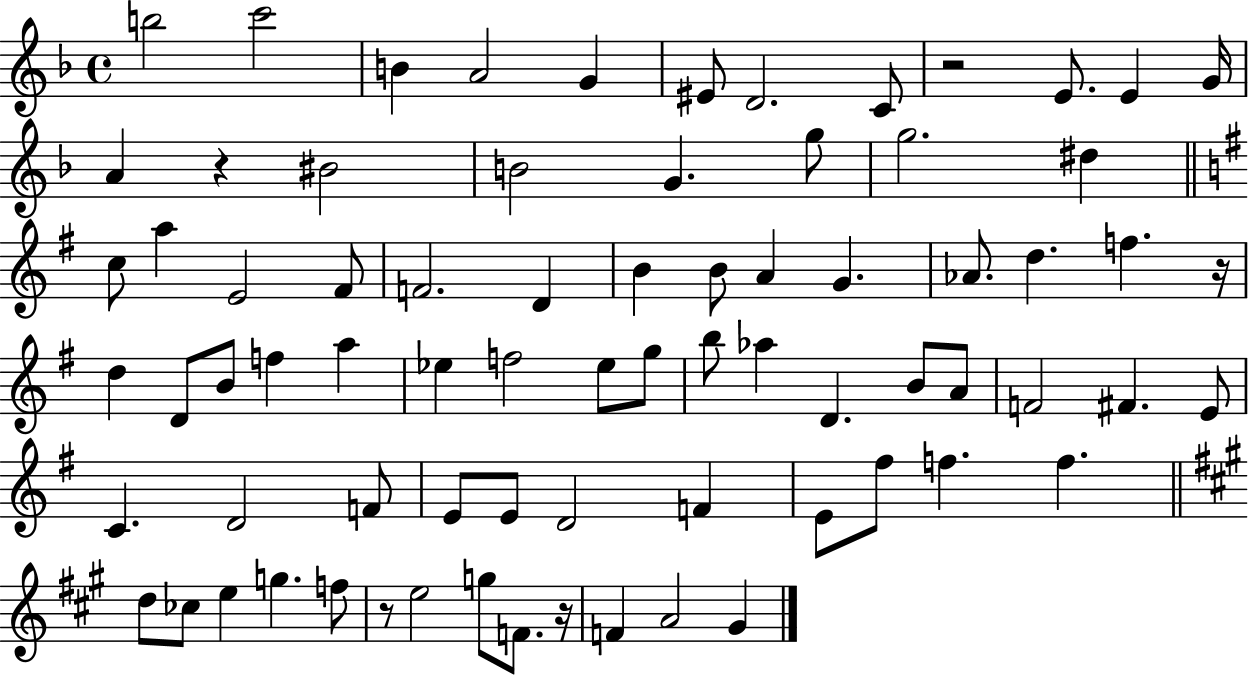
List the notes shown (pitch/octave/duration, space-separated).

B5/h C6/h B4/q A4/h G4/q E#4/e D4/h. C4/e R/h E4/e. E4/q G4/s A4/q R/q B#4/h B4/h G4/q. G5/e G5/h. D#5/q C5/e A5/q E4/h F#4/e F4/h. D4/q B4/q B4/e A4/q G4/q. Ab4/e. D5/q. F5/q. R/s D5/q D4/e B4/e F5/q A5/q Eb5/q F5/h Eb5/e G5/e B5/e Ab5/q D4/q. B4/e A4/e F4/h F#4/q. E4/e C4/q. D4/h F4/e E4/e E4/e D4/h F4/q E4/e F#5/e F5/q. F5/q. D5/e Cb5/e E5/q G5/q. F5/e R/e E5/h G5/e F4/e. R/s F4/q A4/h G#4/q